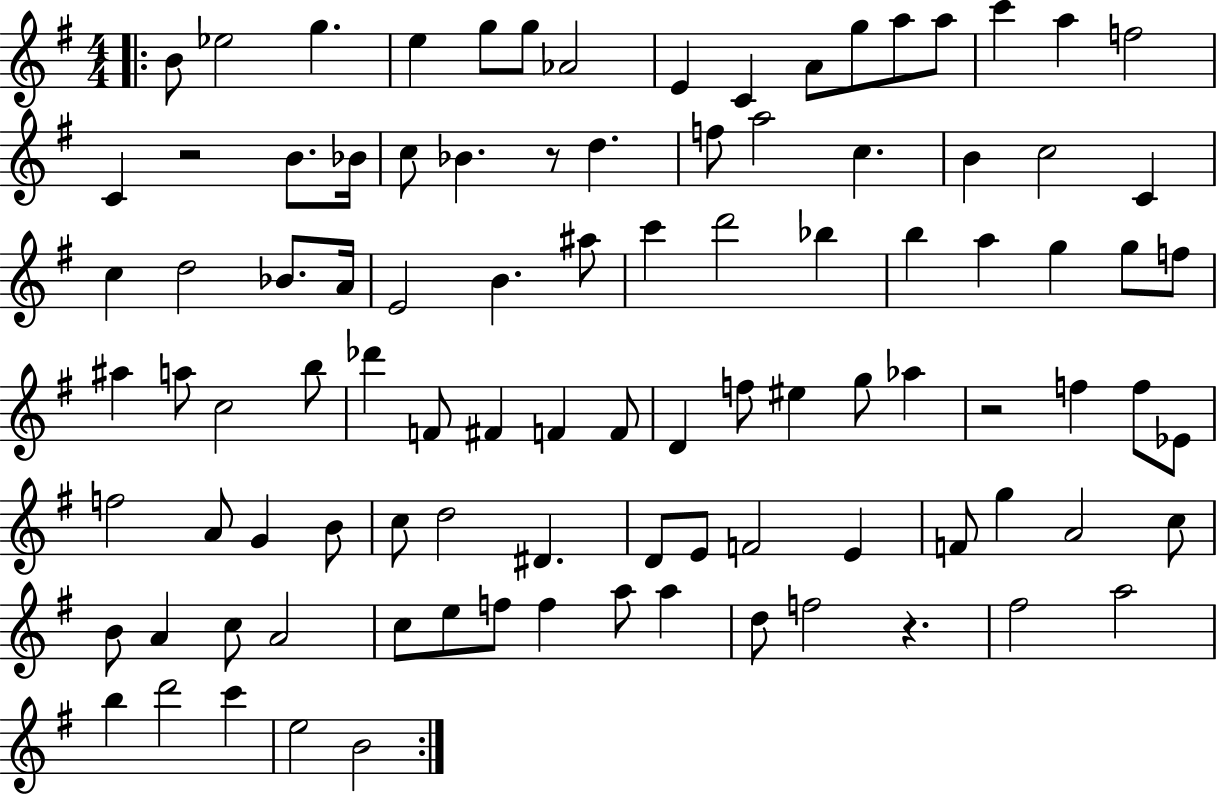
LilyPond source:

{
  \clef treble
  \numericTimeSignature
  \time 4/4
  \key g \major
  \repeat volta 2 { \bar ".|:" b'8 ees''2 g''4. | e''4 g''8 g''8 aes'2 | e'4 c'4 a'8 g''8 a''8 a''8 | c'''4 a''4 f''2 | \break c'4 r2 b'8. bes'16 | c''8 bes'4. r8 d''4. | f''8 a''2 c''4. | b'4 c''2 c'4 | \break c''4 d''2 bes'8. a'16 | e'2 b'4. ais''8 | c'''4 d'''2 bes''4 | b''4 a''4 g''4 g''8 f''8 | \break ais''4 a''8 c''2 b''8 | des'''4 f'8 fis'4 f'4 f'8 | d'4 f''8 eis''4 g''8 aes''4 | r2 f''4 f''8 ees'8 | \break f''2 a'8 g'4 b'8 | c''8 d''2 dis'4. | d'8 e'8 f'2 e'4 | f'8 g''4 a'2 c''8 | \break b'8 a'4 c''8 a'2 | c''8 e''8 f''8 f''4 a''8 a''4 | d''8 f''2 r4. | fis''2 a''2 | \break b''4 d'''2 c'''4 | e''2 b'2 | }
}